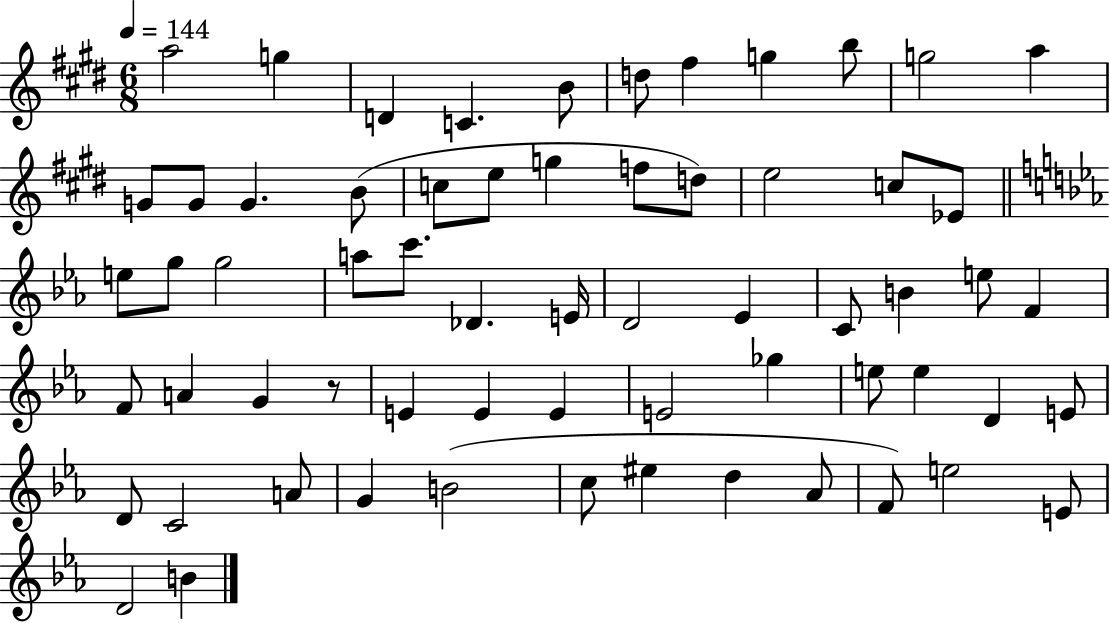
{
  \clef treble
  \numericTimeSignature
  \time 6/8
  \key e \major
  \tempo 4 = 144
  a''2 g''4 | d'4 c'4. b'8 | d''8 fis''4 g''4 b''8 | g''2 a''4 | \break g'8 g'8 g'4. b'8( | c''8 e''8 g''4 f''8 d''8) | e''2 c''8 ees'8 | \bar "||" \break \key ees \major e''8 g''8 g''2 | a''8 c'''8. des'4. e'16 | d'2 ees'4 | c'8 b'4 e''8 f'4 | \break f'8 a'4 g'4 r8 | e'4 e'4 e'4 | e'2 ges''4 | e''8 e''4 d'4 e'8 | \break d'8 c'2 a'8 | g'4 b'2( | c''8 eis''4 d''4 aes'8 | f'8) e''2 e'8 | \break d'2 b'4 | \bar "|."
}